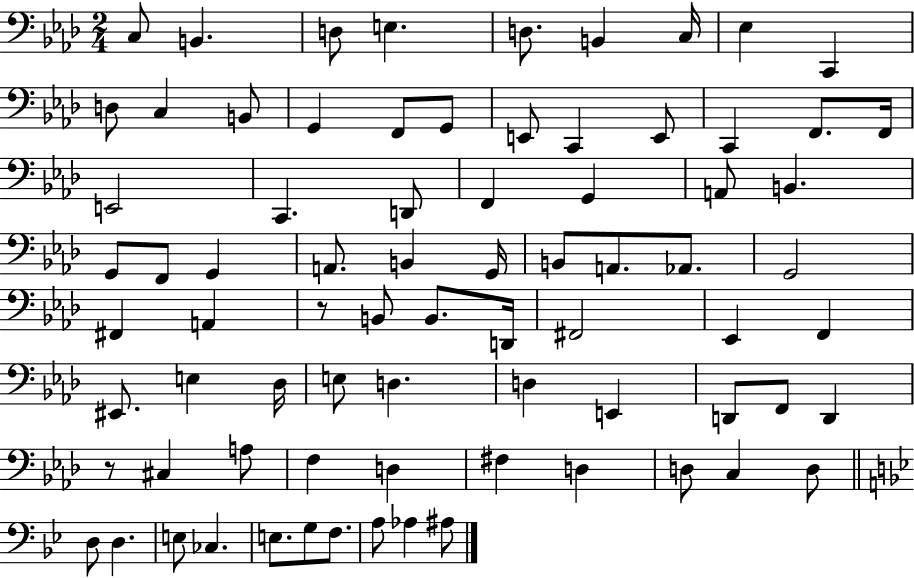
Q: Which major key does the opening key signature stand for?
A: Ab major